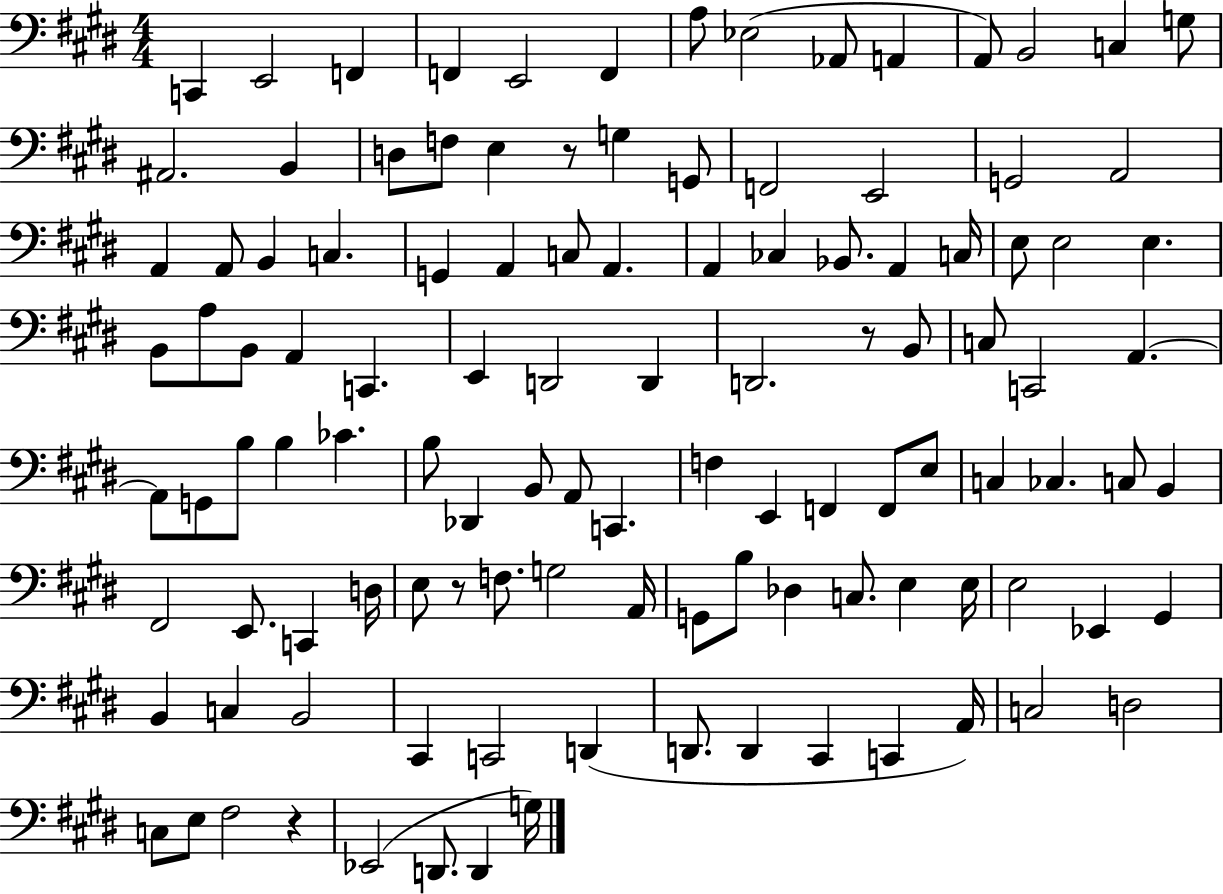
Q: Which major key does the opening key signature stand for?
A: E major